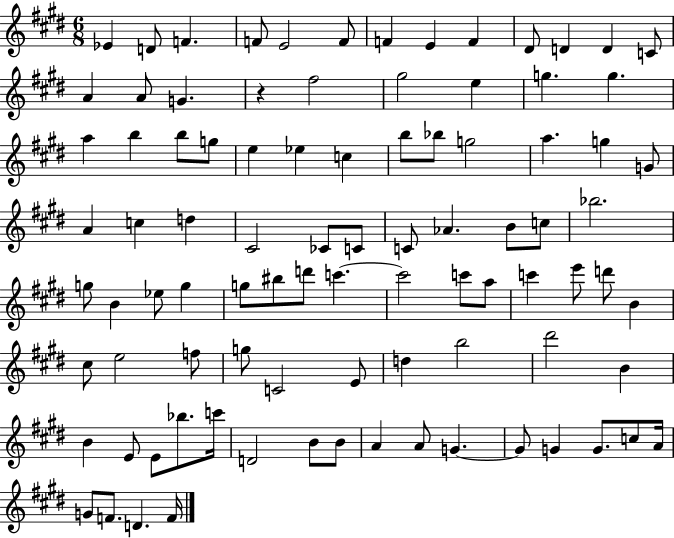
X:1
T:
M:6/8
L:1/8
K:E
_E2 =D =F3 | =F E4 =F | =F2 E2 =F2 | D =D2 =D2 =C |
A2 A =G3 | z2 f4 | g4 e2 | =g3 =g3 |
a2 b2 b =g | e2 _e2 =c2 | b _b =g4 | a3 =g2 =G |
A2 =c2 =d2 | C4 _C =C | =C _A3 B =c | _b6 |
=g B2 _e =g2 | =g ^b =d' =c'3- | =c'4 =c' a | =c'2 e' =d' B2 |
c e4 =f | =g =C4 E | =d2 b4 | d'4 B2 |
B2 E E _b3/2 =c'/2 | =D4 B B | A2 A =G3- | =G =G2 =G3/2 =c A/2 |
=G =F3/2 =D3 =F/2 |]